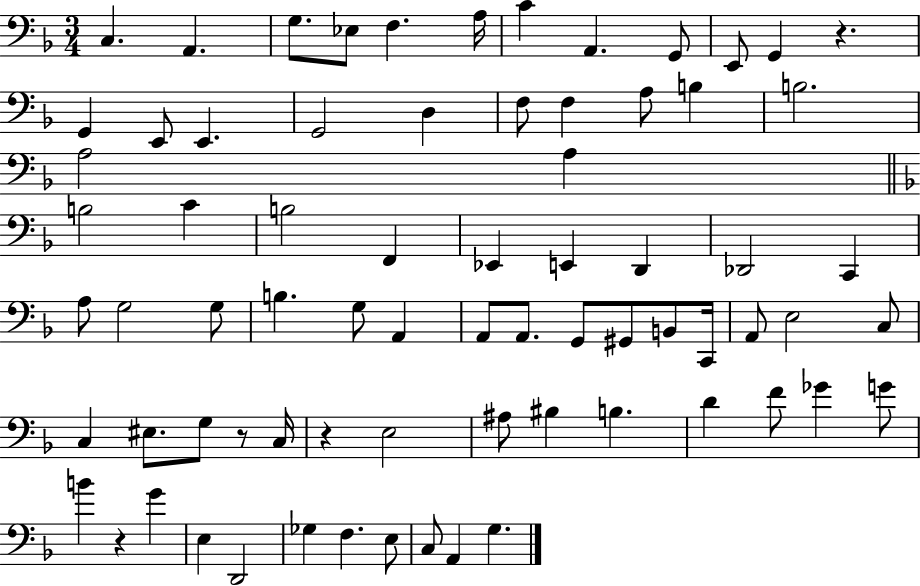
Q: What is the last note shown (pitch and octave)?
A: G3